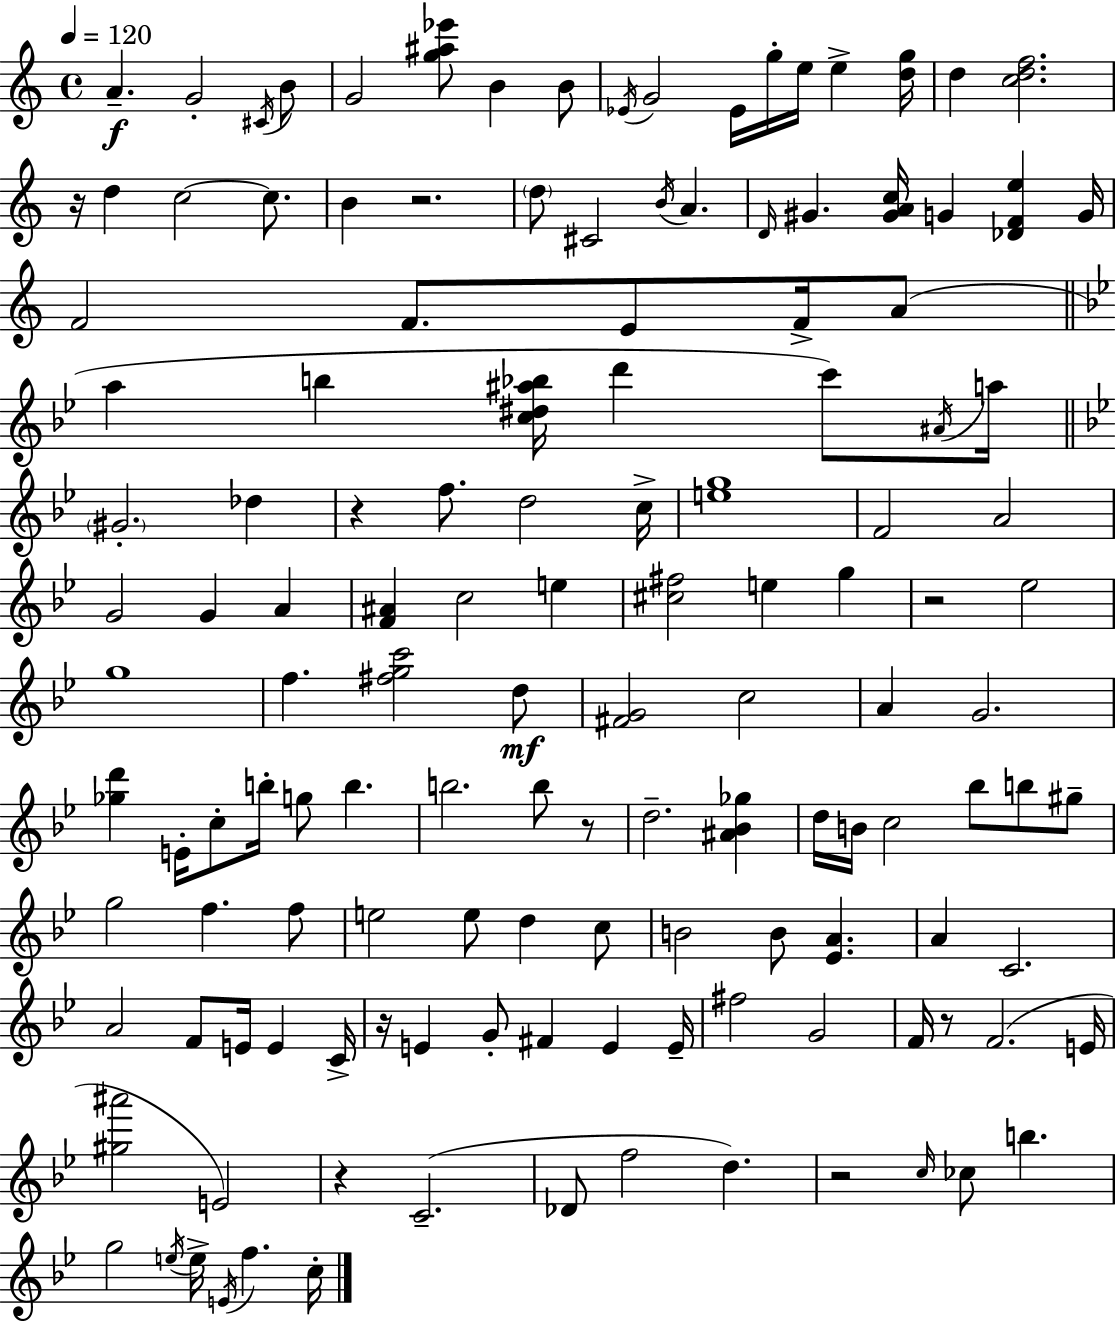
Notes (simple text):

A4/q. G4/h {C#4/s} B4/e G4/h [G5,A#5,Eb6]/e B4/q B4/e {Eb4/s} G4/h Eb4/s G5/s E5/s E5/q [D5,G5]/s D5/q [C5,D5,F5]/h. R/s D5/q C5/h C5/e. B4/q R/h. D5/e C#4/h {B4/s} A4/q. {D4/s} G#4/q. [G#4,A4,C5]/s G4/q [Db4,F4,E5]/q G4/s F4/h F4/e. E4/e F4/s A4/e A5/q B5/q [C5,D#5,A#5,Bb5]/s D6/q C6/e {A#4/s} A5/s G#4/h. Db5/q R/q F5/e. D5/h C5/s [E5,G5]/w F4/h A4/h G4/h G4/q A4/q [F4,A#4]/q C5/h E5/q [C#5,F#5]/h E5/q G5/q R/h Eb5/h G5/w F5/q. [F#5,G5,C6]/h D5/e [F#4,G4]/h C5/h A4/q G4/h. [Gb5,D6]/q E4/s C5/e B5/s G5/e B5/q. B5/h. B5/e R/e D5/h. [A#4,Bb4,Gb5]/q D5/s B4/s C5/h Bb5/e B5/e G#5/e G5/h F5/q. F5/e E5/h E5/e D5/q C5/e B4/h B4/e [Eb4,A4]/q. A4/q C4/h. A4/h F4/e E4/s E4/q C4/s R/s E4/q G4/e F#4/q E4/q E4/s F#5/h G4/h F4/s R/e F4/h. E4/s [G#5,A#6]/h E4/h R/q C4/h. Db4/e F5/h D5/q. R/h {C5/s} Cb5/e B5/q. G5/h {E5/s} E5/s {E4/s} F5/q. C5/s